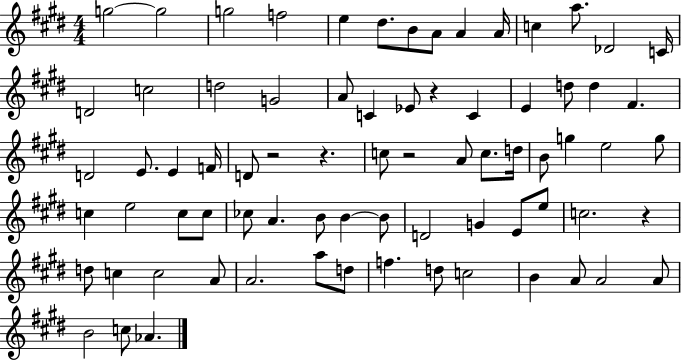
{
  \clef treble
  \numericTimeSignature
  \time 4/4
  \key e \major
  g''2~ g''2 | g''2 f''2 | e''4 dis''8. b'8 a'8 a'4 a'16 | c''4 a''8. des'2 c'16 | \break d'2 c''2 | d''2 g'2 | a'8 c'4 ees'8 r4 c'4 | e'4 d''8 d''4 fis'4. | \break d'2 e'8. e'4 f'16 | d'8 r2 r4. | c''8 r2 a'8 c''8. d''16 | b'8 g''4 e''2 g''8 | \break c''4 e''2 c''8 c''8 | ces''8 a'4. b'8 b'4~ b'8 | d'2 g'4 e'8 e''8 | c''2. r4 | \break d''8 c''4 c''2 a'8 | a'2. a''8 d''8 | f''4. d''8 c''2 | b'4 a'8 a'2 a'8 | \break b'2 c''8 aes'4. | \bar "|."
}